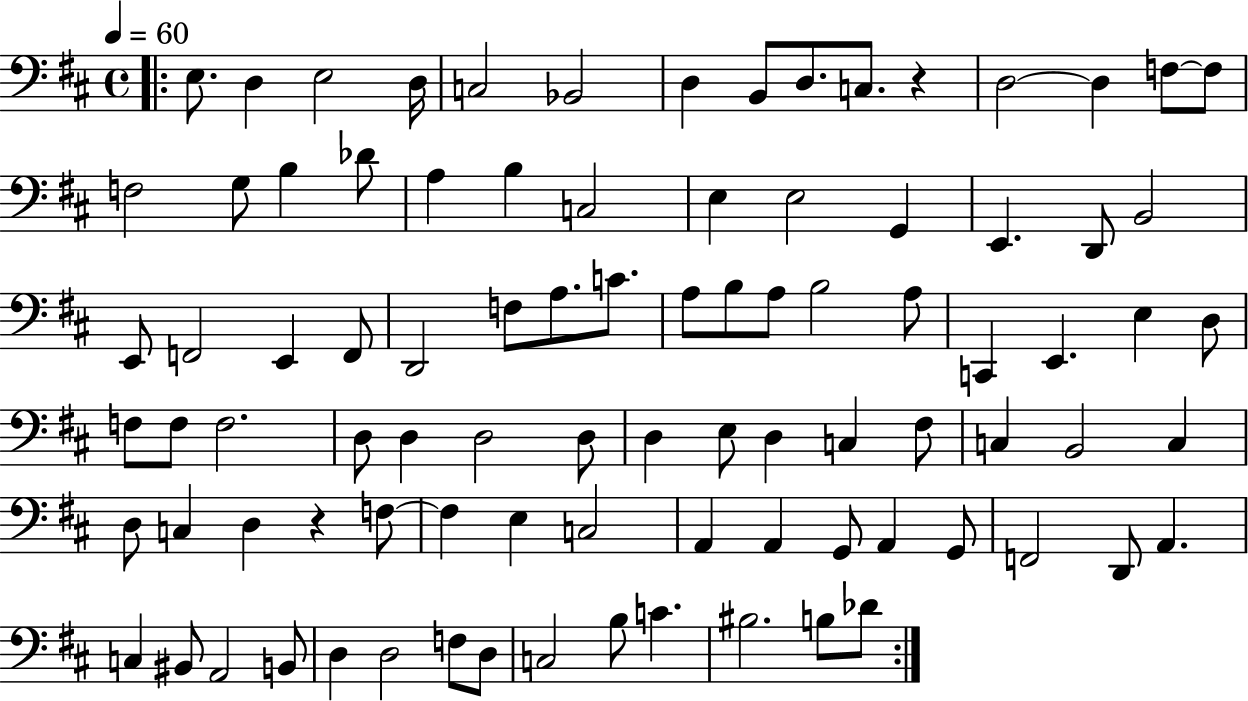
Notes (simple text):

E3/e. D3/q E3/h D3/s C3/h Bb2/h D3/q B2/e D3/e. C3/e. R/q D3/h D3/q F3/e F3/e F3/h G3/e B3/q Db4/e A3/q B3/q C3/h E3/q E3/h G2/q E2/q. D2/e B2/h E2/e F2/h E2/q F2/e D2/h F3/e A3/e. C4/e. A3/e B3/e A3/e B3/h A3/e C2/q E2/q. E3/q D3/e F3/e F3/e F3/h. D3/e D3/q D3/h D3/e D3/q E3/e D3/q C3/q F#3/e C3/q B2/h C3/q D3/e C3/q D3/q R/q F3/e F3/q E3/q C3/h A2/q A2/q G2/e A2/q G2/e F2/h D2/e A2/q. C3/q B#2/e A2/h B2/e D3/q D3/h F3/e D3/e C3/h B3/e C4/q. B#3/h. B3/e Db4/e